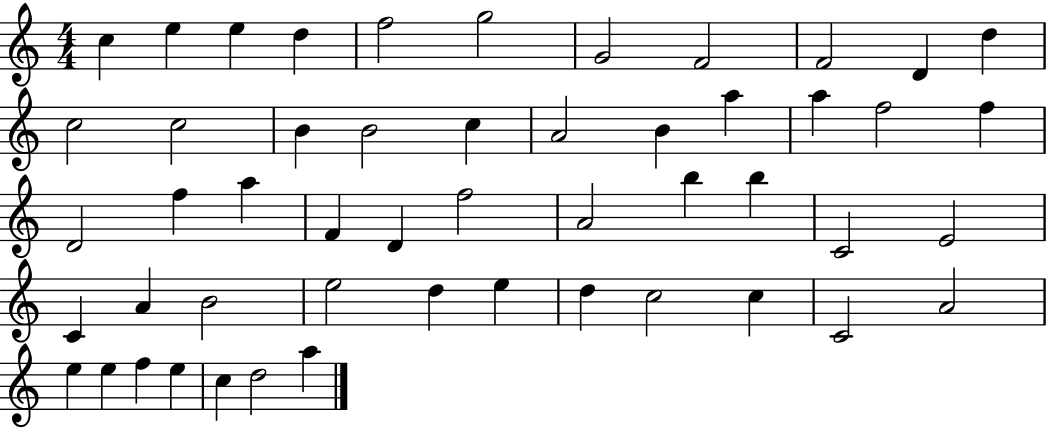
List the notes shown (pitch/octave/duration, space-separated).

C5/q E5/q E5/q D5/q F5/h G5/h G4/h F4/h F4/h D4/q D5/q C5/h C5/h B4/q B4/h C5/q A4/h B4/q A5/q A5/q F5/h F5/q D4/h F5/q A5/q F4/q D4/q F5/h A4/h B5/q B5/q C4/h E4/h C4/q A4/q B4/h E5/h D5/q E5/q D5/q C5/h C5/q C4/h A4/h E5/q E5/q F5/q E5/q C5/q D5/h A5/q